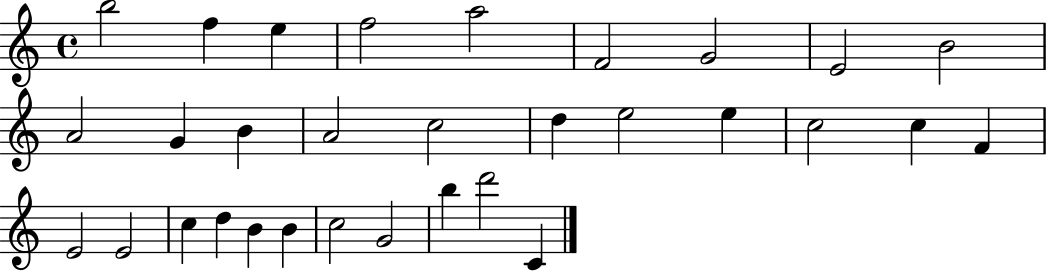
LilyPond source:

{
  \clef treble
  \time 4/4
  \defaultTimeSignature
  \key c \major
  b''2 f''4 e''4 | f''2 a''2 | f'2 g'2 | e'2 b'2 | \break a'2 g'4 b'4 | a'2 c''2 | d''4 e''2 e''4 | c''2 c''4 f'4 | \break e'2 e'2 | c''4 d''4 b'4 b'4 | c''2 g'2 | b''4 d'''2 c'4 | \break \bar "|."
}